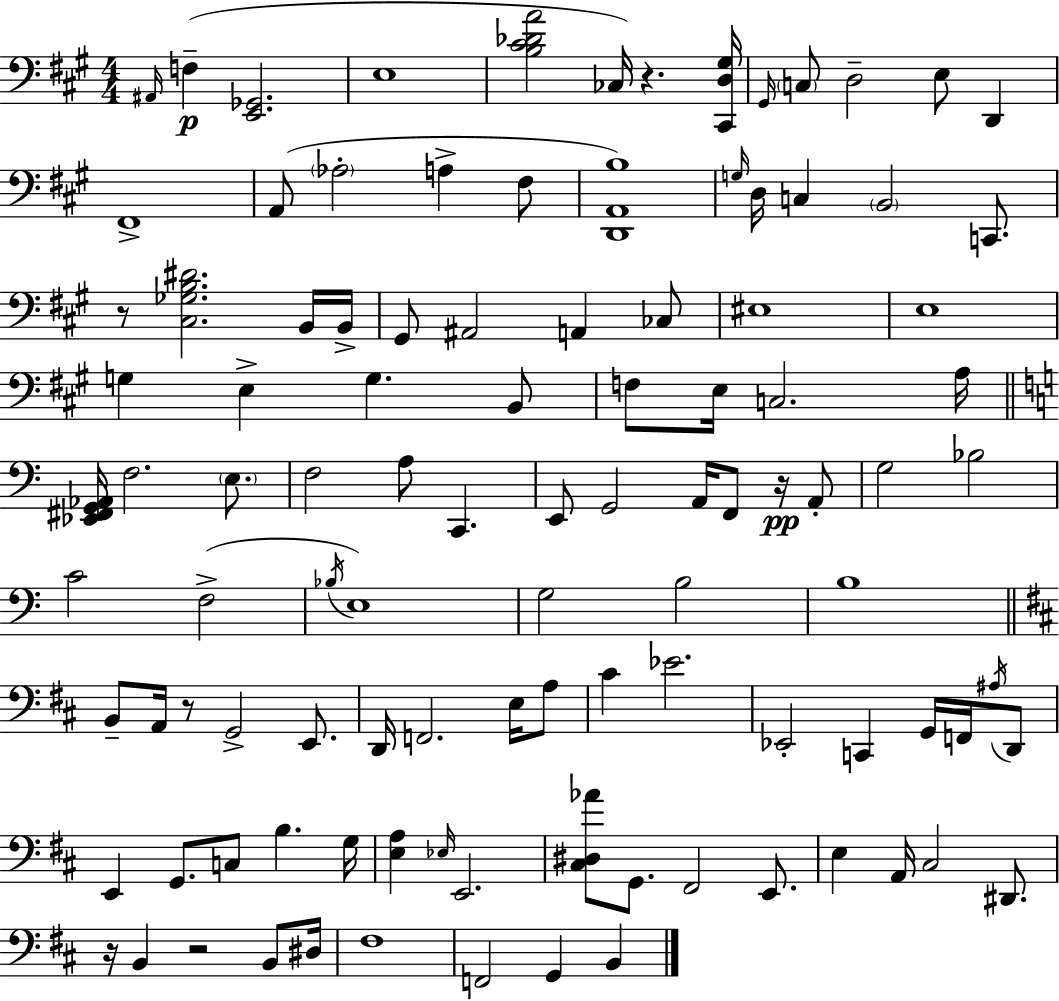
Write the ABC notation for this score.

X:1
T:
M:4/4
L:1/8
K:A clef=bass
{^A,,/2} (!p!!tenuto!=F,2 [E,,_G,,]6 | E,8 | [B,C_DA]4 _C,/2) z3 [^C,,=D,G,]/2 | {G,,/2} =C, !tenuto!D,4 E, D,,2 |
!accent!F,,8 | (A,, ._A,4 !accent!=A,2 F, | [D,,A,,B,]8) | {=G,/2} D,/2 =C,2 B,,4 =C,,3/2 |
z [C,_G,B,^D]6 B,,/2 !accent!B,,/2 | G,, ^A,,4 =A,,2 _C, | ^E,8 | E,8 |
=G,2 !accent!E,2 =G,3 B,, | =F, E,/2 =C,6 A,/2 ||
K:C clef=bass
[_E,,^F,,G,,_A,,]/2 =F,6 =E,3/2 | F,4 A, C,,3 | E,, G,,4 A,,/2 F,, !pp!z/2 .A,, | G,4 _B,4 |
C4 (!accent!F,4 | {/_B,/2} E,8) | G,4 B,4 | B,8 ||
K:D clef=bass
!tenuto!B,, A,,/2 z !accent!G,,4 E,,3/2 | D,,/2 =F,,6 E,/2 A, | C2 _E6 | ._E,,4 =C,,2 G,,/2 =F,,/2 {/^A,/2} D,, |
E,,2 G,,3/2 =C, B,3 G,/2 | [E,A,]2 {_E,/2} =E,,6 | [C,^D,_A] G,,3/2 F,,4 E,,3/2 | E,2 A,,/2 C,4 ^D,,3/2 |
z/2 B,,2 z4 B,, ^D,/2 | F,8 | =F,,4 G,,2 B,,2 |]